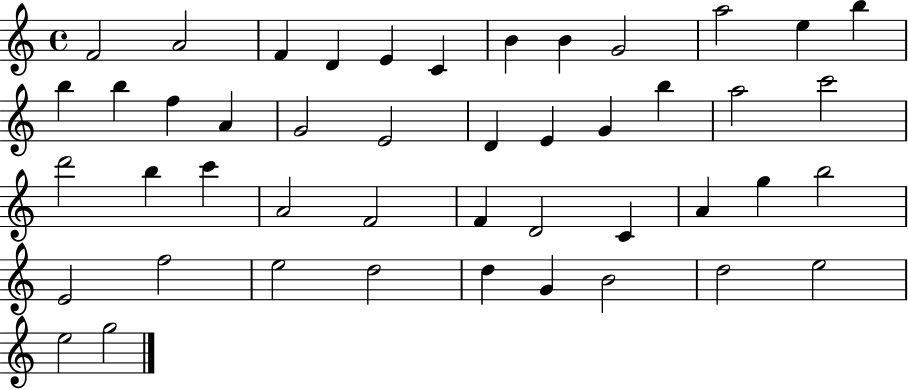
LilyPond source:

{
  \clef treble
  \time 4/4
  \defaultTimeSignature
  \key c \major
  f'2 a'2 | f'4 d'4 e'4 c'4 | b'4 b'4 g'2 | a''2 e''4 b''4 | \break b''4 b''4 f''4 a'4 | g'2 e'2 | d'4 e'4 g'4 b''4 | a''2 c'''2 | \break d'''2 b''4 c'''4 | a'2 f'2 | f'4 d'2 c'4 | a'4 g''4 b''2 | \break e'2 f''2 | e''2 d''2 | d''4 g'4 b'2 | d''2 e''2 | \break e''2 g''2 | \bar "|."
}